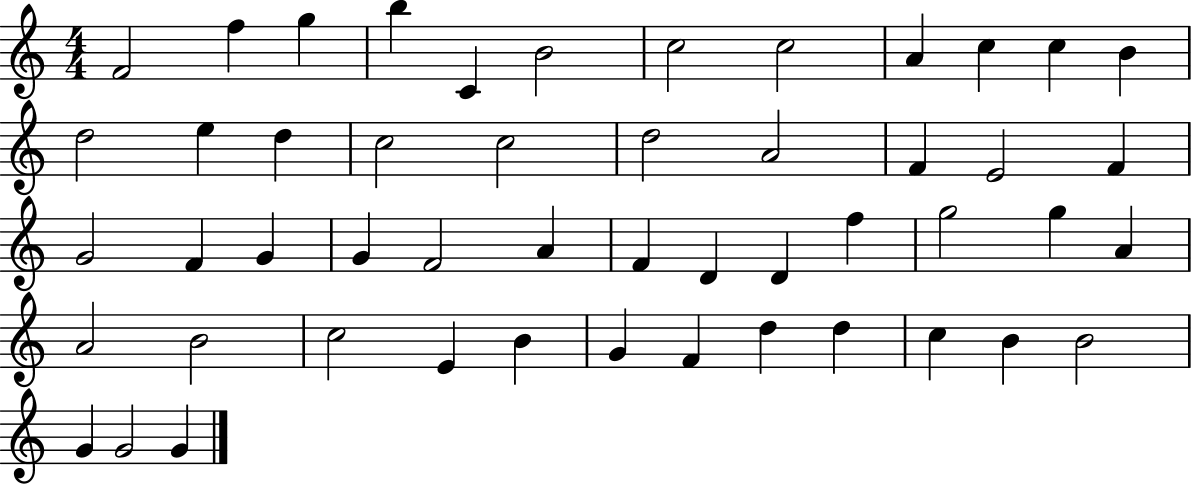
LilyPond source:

{
  \clef treble
  \numericTimeSignature
  \time 4/4
  \key c \major
  f'2 f''4 g''4 | b''4 c'4 b'2 | c''2 c''2 | a'4 c''4 c''4 b'4 | \break d''2 e''4 d''4 | c''2 c''2 | d''2 a'2 | f'4 e'2 f'4 | \break g'2 f'4 g'4 | g'4 f'2 a'4 | f'4 d'4 d'4 f''4 | g''2 g''4 a'4 | \break a'2 b'2 | c''2 e'4 b'4 | g'4 f'4 d''4 d''4 | c''4 b'4 b'2 | \break g'4 g'2 g'4 | \bar "|."
}